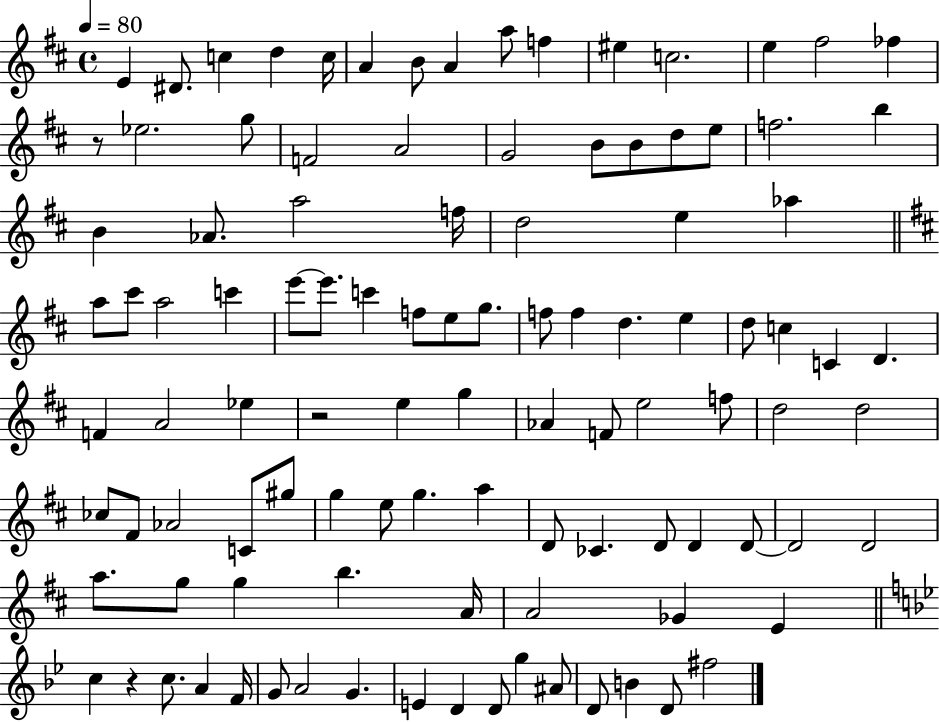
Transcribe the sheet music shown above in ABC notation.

X:1
T:
M:C
L:1/8
Q:1/4=80
K:D
E2 ^D3/2 =c2 =d2 =c/2 | A2 B A2 a =f2 | ^e2 =c6 | e2 f4 _f2 |
z _e6 g | =F4 A4 | G4 B B d e | =f6 b2 |
B2 _A3/2 =a4 =f/2 | d4 e2 _a2 ||
K:D
a c' a4 =c'2 | e'- e'3/2 =c'2 =f e g3/2 | =f =f2 d3 e2 | d =c2 =C2 D3 |
=F2 A4 _e2 | z4 e2 g2 | _A2 =F e4 =f | d4 d4 |
_c F _A4 =C ^g | g2 e g3 a2 | D _C3 D D2 D- | D4 D4 |
a3/2 g g2 b3 A/2 | A4 _G2 E2 ||
K:Bb
c2 z2 c3/2 A2 F/2 | G A4 G3 | =E2 D2 D g2 ^A | D =B2 D ^f4 |]